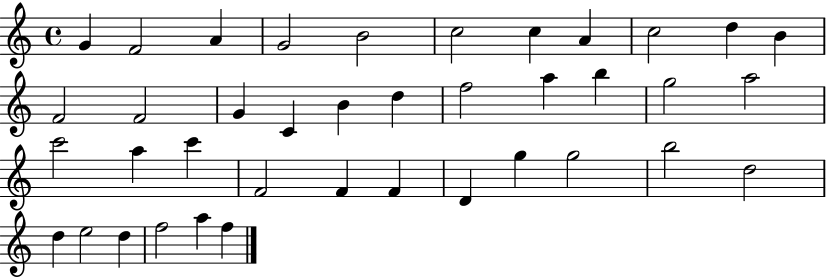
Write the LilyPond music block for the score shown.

{
  \clef treble
  \time 4/4
  \defaultTimeSignature
  \key c \major
  g'4 f'2 a'4 | g'2 b'2 | c''2 c''4 a'4 | c''2 d''4 b'4 | \break f'2 f'2 | g'4 c'4 b'4 d''4 | f''2 a''4 b''4 | g''2 a''2 | \break c'''2 a''4 c'''4 | f'2 f'4 f'4 | d'4 g''4 g''2 | b''2 d''2 | \break d''4 e''2 d''4 | f''2 a''4 f''4 | \bar "|."
}